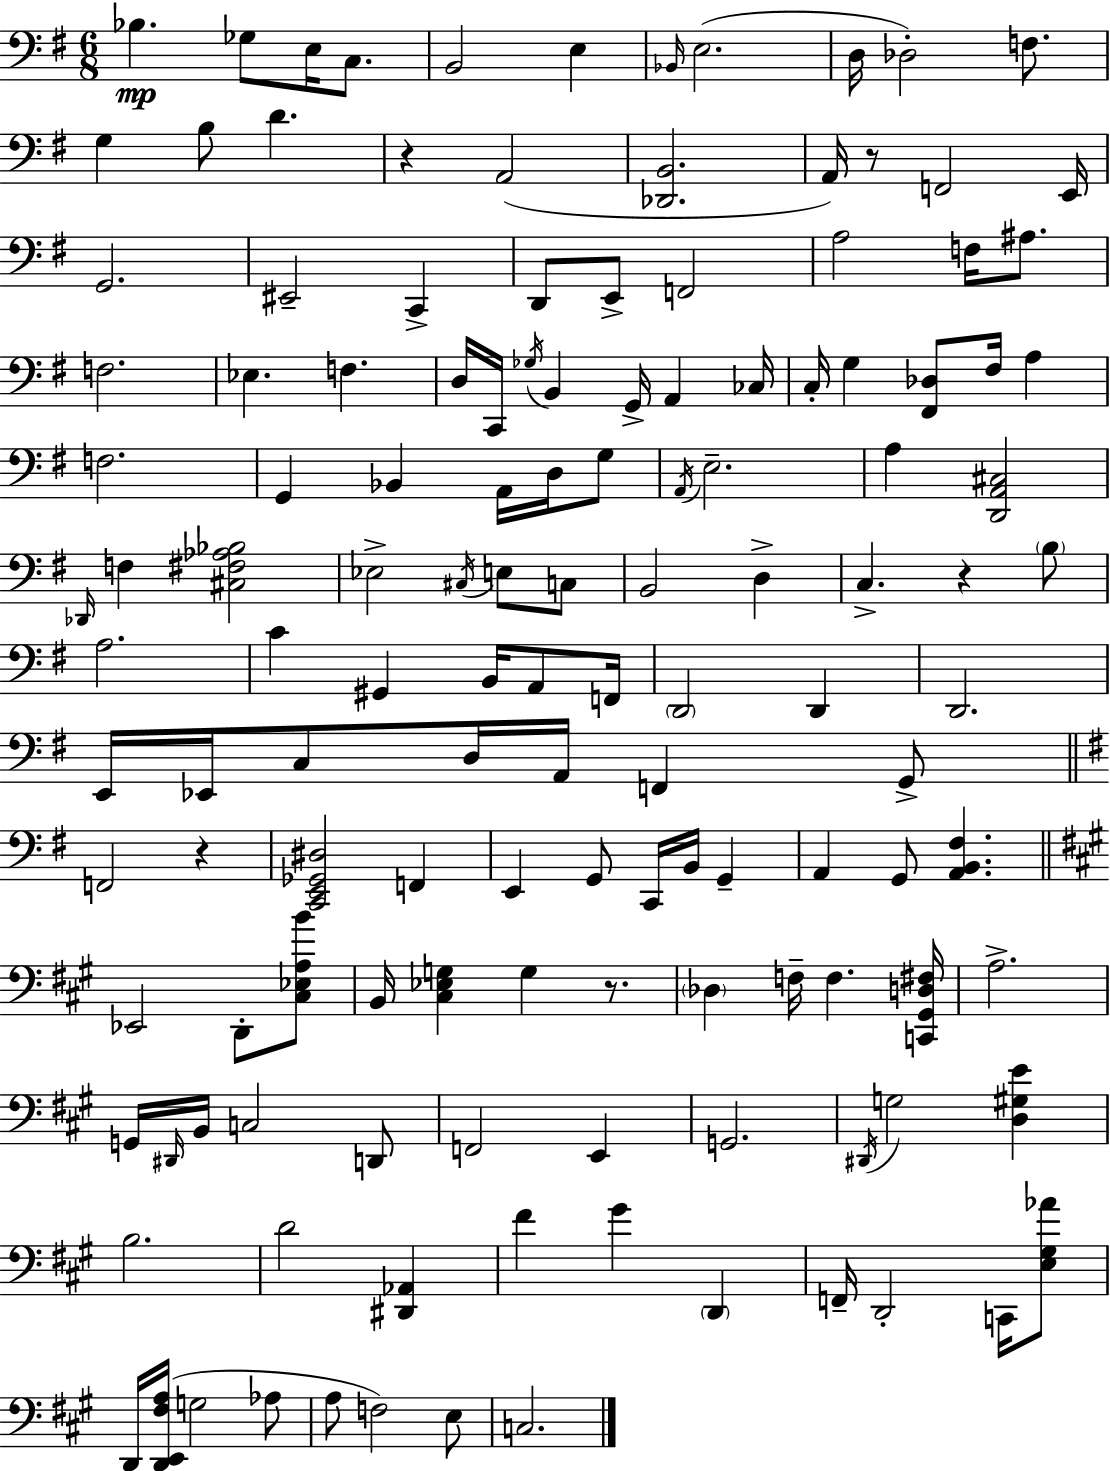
Bb3/q. Gb3/e E3/s C3/e. B2/h E3/q {Bb2/s} E3/h. D3/s Db3/h F3/e. G3/q B3/e D4/q. R/q A2/h [Db2,B2]/h. A2/s R/e F2/h E2/s G2/h. E#2/h C2/q D2/e E2/e F2/h A3/h F3/s A#3/e. F3/h. Eb3/q. F3/q. D3/s C2/s {Gb3/s} B2/q G2/s A2/q Cb3/s C3/s G3/q [F#2,Db3]/e F#3/s A3/q F3/h. G2/q Bb2/q A2/s D3/s G3/e {A2/s} E3/h. A3/q [D2,A2,C#3]/h {Db2/s} F3/q [C#3,F#3,Ab3,Bb3]/h Eb3/h {C#3/s} E3/e C3/e B2/h D3/q C3/q. R/q B3/e A3/h. C4/q G#2/q B2/s A2/e F2/s D2/h D2/q D2/h. E2/s Eb2/s C3/e D3/s A2/s F2/q G2/e F2/h R/q [C2,E2,Gb2,D#3]/h F2/q E2/q G2/e C2/s B2/s G2/q A2/q G2/e [A2,B2,F#3]/q. Eb2/h D2/e [C#3,Eb3,A3,B4]/e B2/s [C#3,Eb3,G3]/q G3/q R/e. Db3/q F3/s F3/q. [C2,G#2,D3,F#3]/s A3/h. G2/s {D#2/s} B2/s C3/h D2/e F2/h E2/q G2/h. {D#2/s} G3/h [D3,G#3,E4]/q B3/h. D4/h [D#2,Ab2]/q F#4/q G#4/q D2/q F2/s D2/h C2/s [E3,G#3,Ab4]/e D2/s [D2,E2,F#3,A3]/s G3/h Ab3/e A3/e F3/h E3/e C3/h.